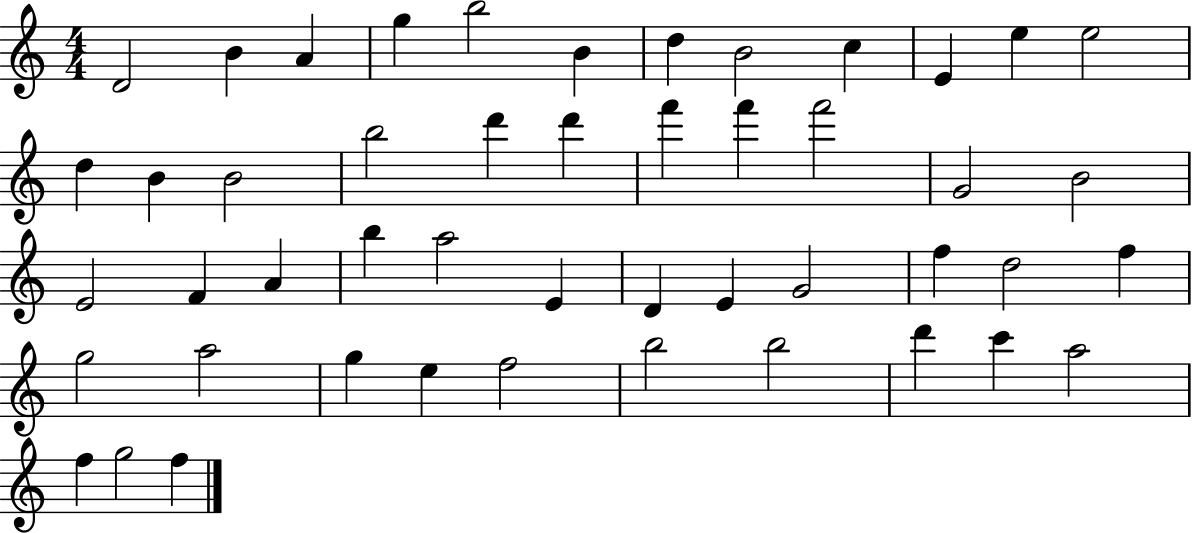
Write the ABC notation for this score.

X:1
T:
M:4/4
L:1/8
K:C
D4 B2 A2 | g2 b4 B2 | d2 B4 c2 | E2 e2 e4 |
d2 B2 B4 | b4 d'2 d'2 | f'2 f'2 f'4 | G4 B4 |
E4 F2 A2 | b2 a4 E2 | D2 E2 G4 | f2 d4 f2 |
g4 a4 | g2 e2 f4 | b4 b4 | d'2 c'2 a4 |
f2 g4 f2 |]